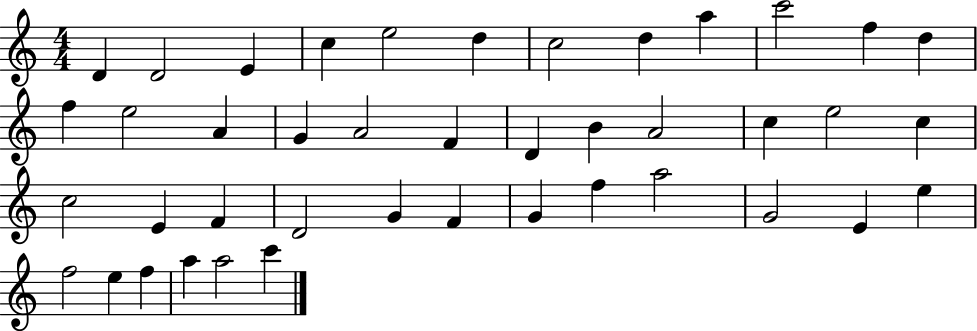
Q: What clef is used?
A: treble